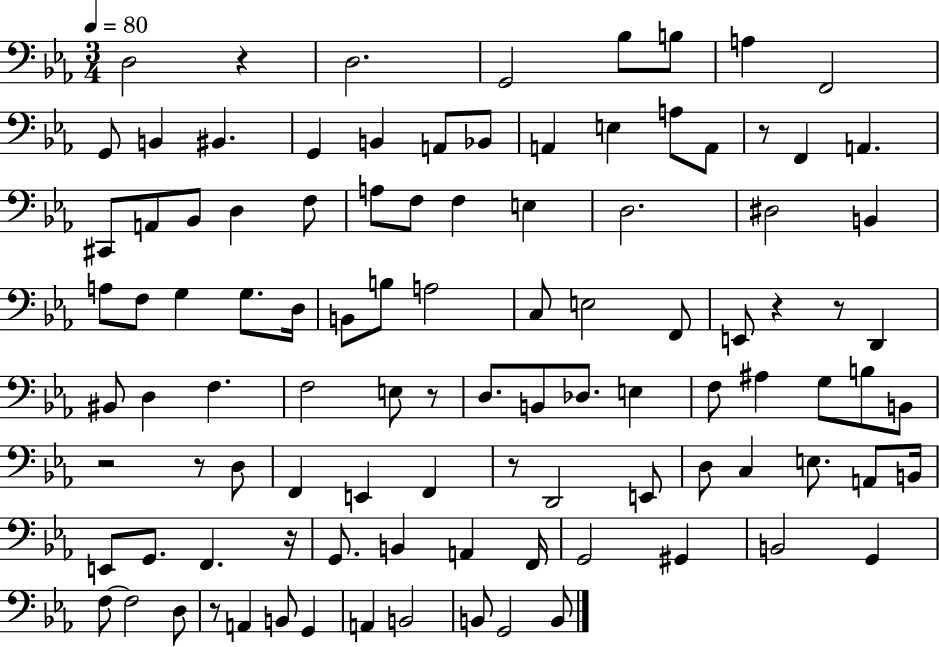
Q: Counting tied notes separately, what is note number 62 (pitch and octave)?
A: E2